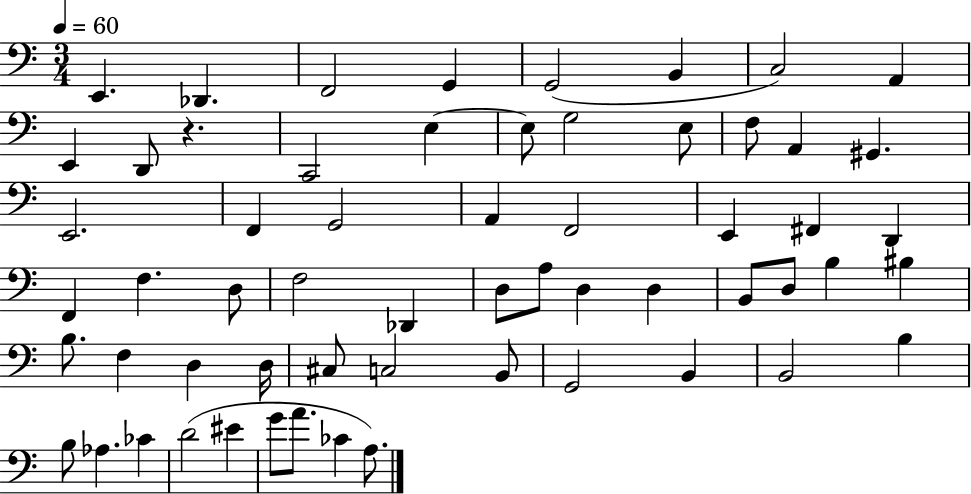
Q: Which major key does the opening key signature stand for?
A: C major